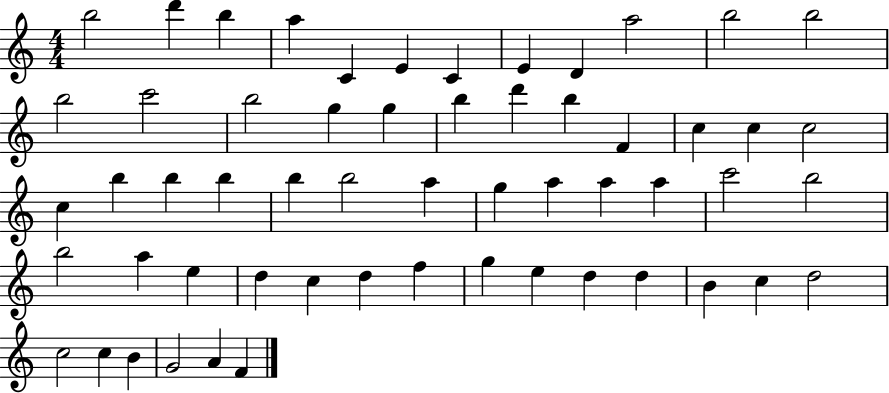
X:1
T:
M:4/4
L:1/8
K:C
b4 d'2 b2 | a2 C2 E2 C2 | E2 D2 a4 | b4 b4 |
b4 c'4 | b4 g2 g2 | b2 d'2 b2 F2 | c2 c2 c4 |
c2 b2 b2 b2 | b2 b4 a2 | g2 a2 a2 a2 | c'4 b4 |
b4 a2 e2 | d2 c2 d2 f2 | g2 e2 d2 d2 | B2 c2 d4 |
c4 c2 B2 | G4 A2 F2 |]